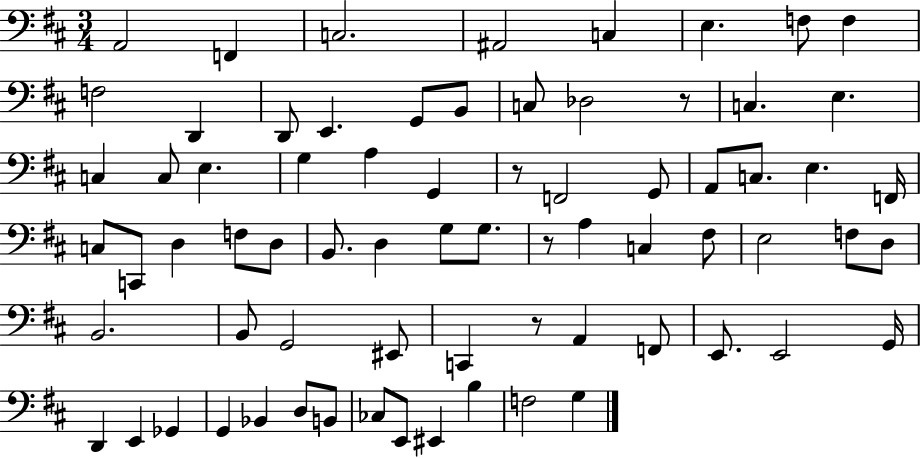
{
  \clef bass
  \numericTimeSignature
  \time 3/4
  \key d \major
  a,2 f,4 | c2. | ais,2 c4 | e4. f8 f4 | \break f2 d,4 | d,8 e,4. g,8 b,8 | c8 des2 r8 | c4. e4. | \break c4 c8 e4. | g4 a4 g,4 | r8 f,2 g,8 | a,8 c8. e4. f,16 | \break c8 c,8 d4 f8 d8 | b,8. d4 g8 g8. | r8 a4 c4 fis8 | e2 f8 d8 | \break b,2. | b,8 g,2 eis,8 | c,4 r8 a,4 f,8 | e,8. e,2 g,16 | \break d,4 e,4 ges,4 | g,4 bes,4 d8 b,8 | ces8 e,8 eis,4 b4 | f2 g4 | \break \bar "|."
}